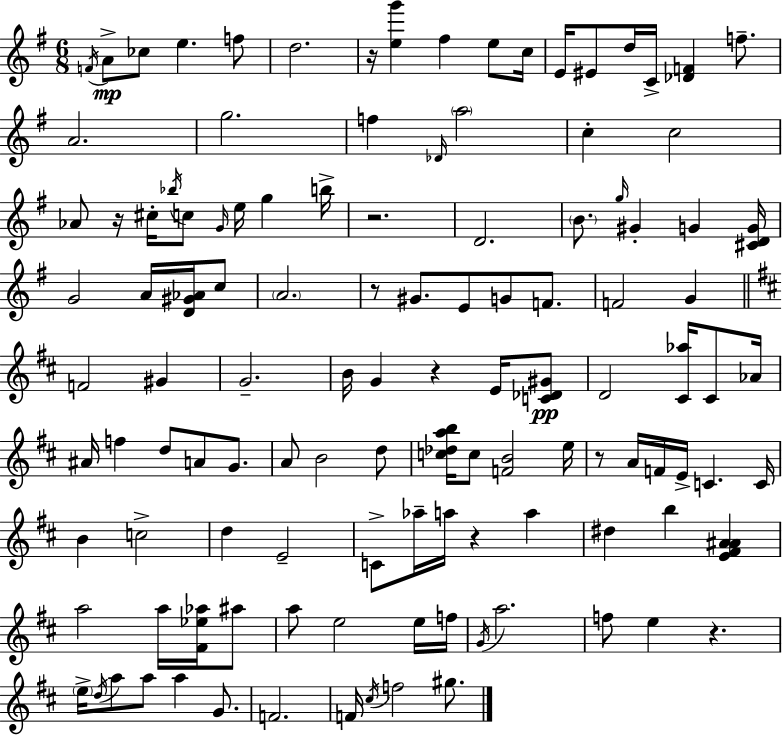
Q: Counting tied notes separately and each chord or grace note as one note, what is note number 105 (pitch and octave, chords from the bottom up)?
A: G4